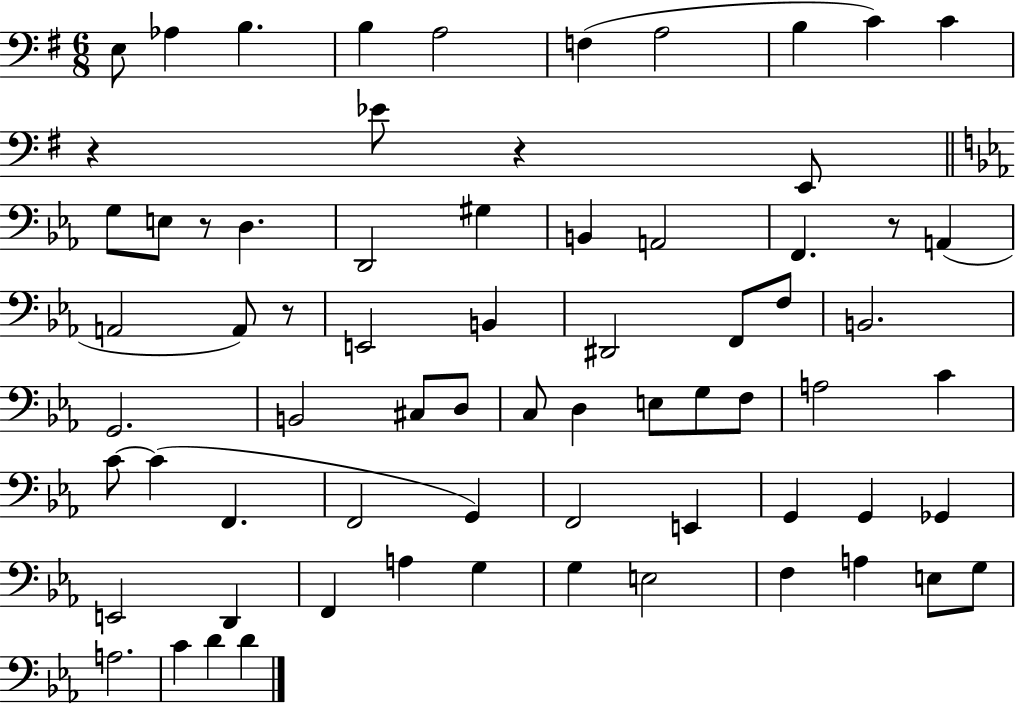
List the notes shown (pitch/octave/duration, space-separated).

E3/e Ab3/q B3/q. B3/q A3/h F3/q A3/h B3/q C4/q C4/q R/q Eb4/e R/q E2/e G3/e E3/e R/e D3/q. D2/h G#3/q B2/q A2/h F2/q. R/e A2/q A2/h A2/e R/e E2/h B2/q D#2/h F2/e F3/e B2/h. G2/h. B2/h C#3/e D3/e C3/e D3/q E3/e G3/e F3/e A3/h C4/q C4/e C4/q F2/q. F2/h G2/q F2/h E2/q G2/q G2/q Gb2/q E2/h D2/q F2/q A3/q G3/q G3/q E3/h F3/q A3/q E3/e G3/e A3/h. C4/q D4/q D4/q